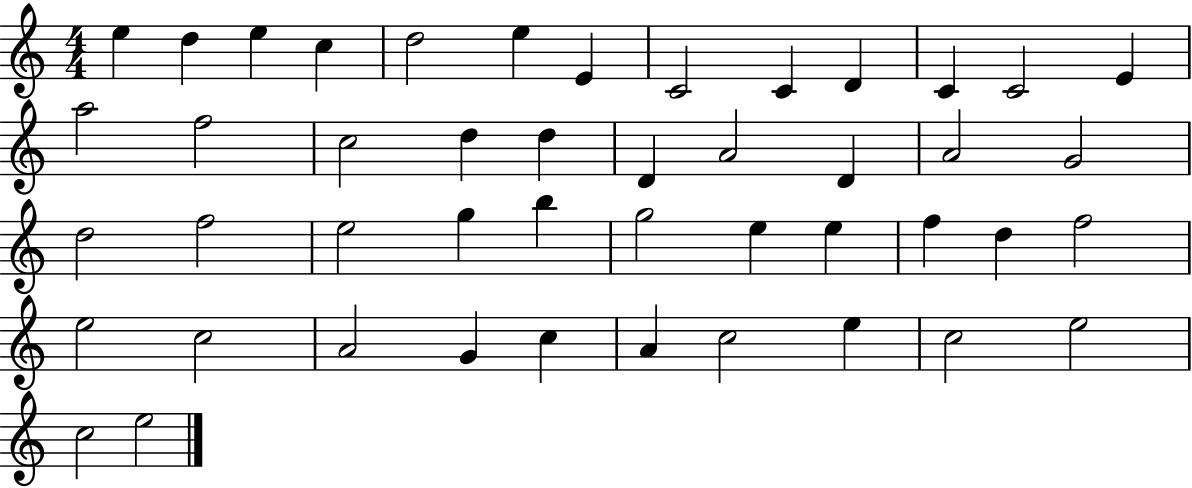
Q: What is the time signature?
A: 4/4